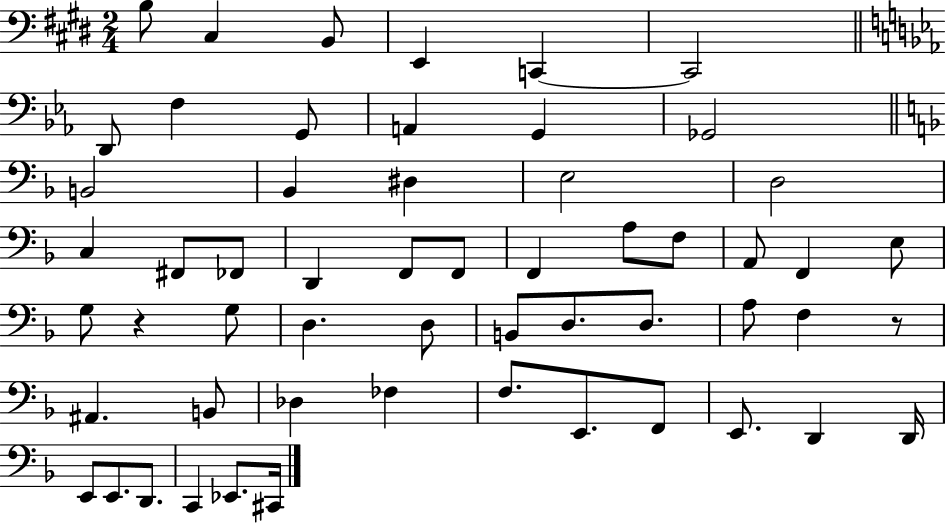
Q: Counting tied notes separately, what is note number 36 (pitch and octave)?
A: D3